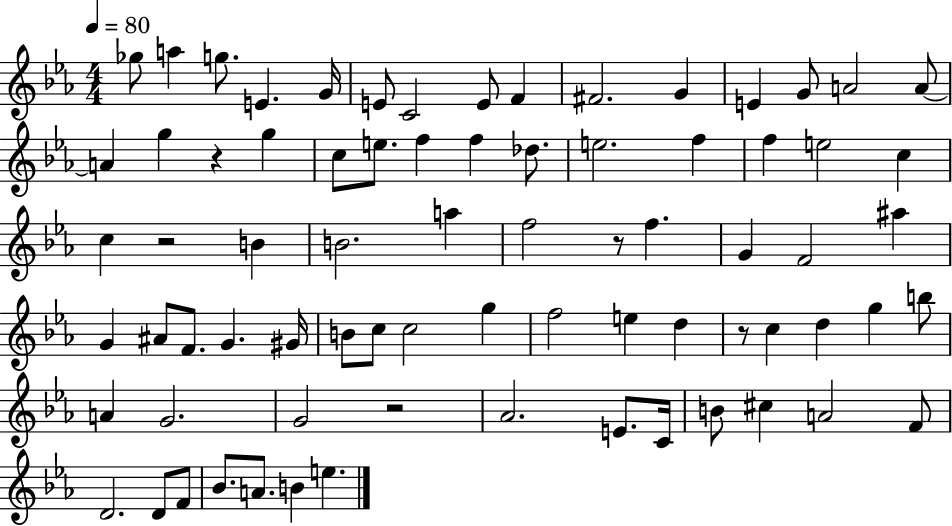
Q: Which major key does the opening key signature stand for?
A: Eb major